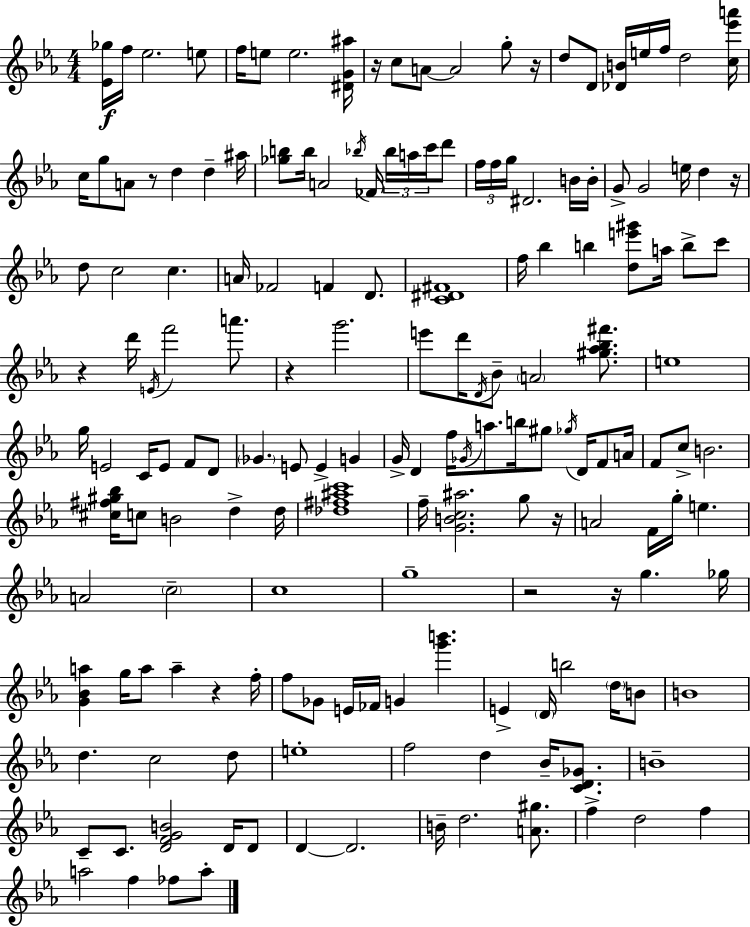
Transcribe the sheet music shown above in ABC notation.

X:1
T:
M:4/4
L:1/8
K:Cm
!f![E_g]/2 f/2 e6 =e | f/2 =e =e6 [^DG^a]/2 | z/2 c =A- =A4 .g z/2 | d D [_D=B]/2 =e/2 f/2 =d4 [c_e'=a']/2 |
c/2 g =A z d2 !tenuto!d2 ^a/2 | [_g=b] =b/2 =A4 {/_b/2} _F/2 (3_b/2 =a/2 c'/2 d' | (3f/2 f/2 g/2 ^D6 =B/2 .=B/2 | !accent!G G4 =e/2 d2 z/2 |
d c4 c3 | =A/2 _F4 =F2 D3/2 | [C^D^F]8 | f/2 b2 =b2 [d=e'^g'] =a/2 !accent!=b c' |
z2 d'/2 {/=E/2} f'4 =a'3/2 | z2 g'6 | =e' d'/2 {/D/2} !tenuto!B =A4 [^g_ab^f']3/2 | =e8 |
g/2 =E4 C/2 =E F D | _G3 =E !accent!=E2 =G2 | !accent!G/2 D2 f/2 {/_G/2} =a3/2 =b/2 ^g {/_g/2} D/2 F =A/2 | F !accent!c =B6 |
[^c^f^gb]/2 =c =B4 !accent!d2 d/2 | [_d^f^ac']8 | !tenuto!f/2 [G=Bc^a]6 g z/2 | =A4 F/2 .g/2 =e3 |
=A4 !tenuto!c4 | c8 | !tenuto!g8 | z4 z/2 g3 _g/2 |
[GB=a]2 g/2 =a !tenuto!=a2 z2 .f/2 | f _G =E/2 _F/2 =G2 [=g'=b']3 | !accent!=E2 D/2 =b4 d/2 =B | =B8 |
d3 c4 d | .=e8 | f4 d2 !tenuto!B/2 [CD_G]3/2 | !tenuto!=B8 |
!tenuto!C C3/2 [DFG=B]4 D/2 D | D2- D6 | !tenuto!=B/2 d6 [=A^g]3/2 | !accent!f2 d4 f2 |
=a4 f2 _f .=a |]